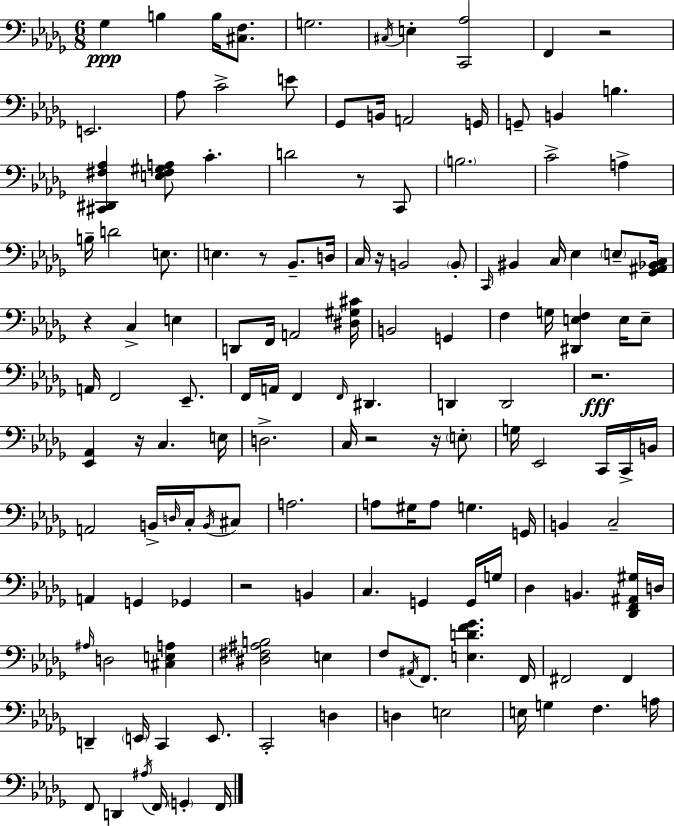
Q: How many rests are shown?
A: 10